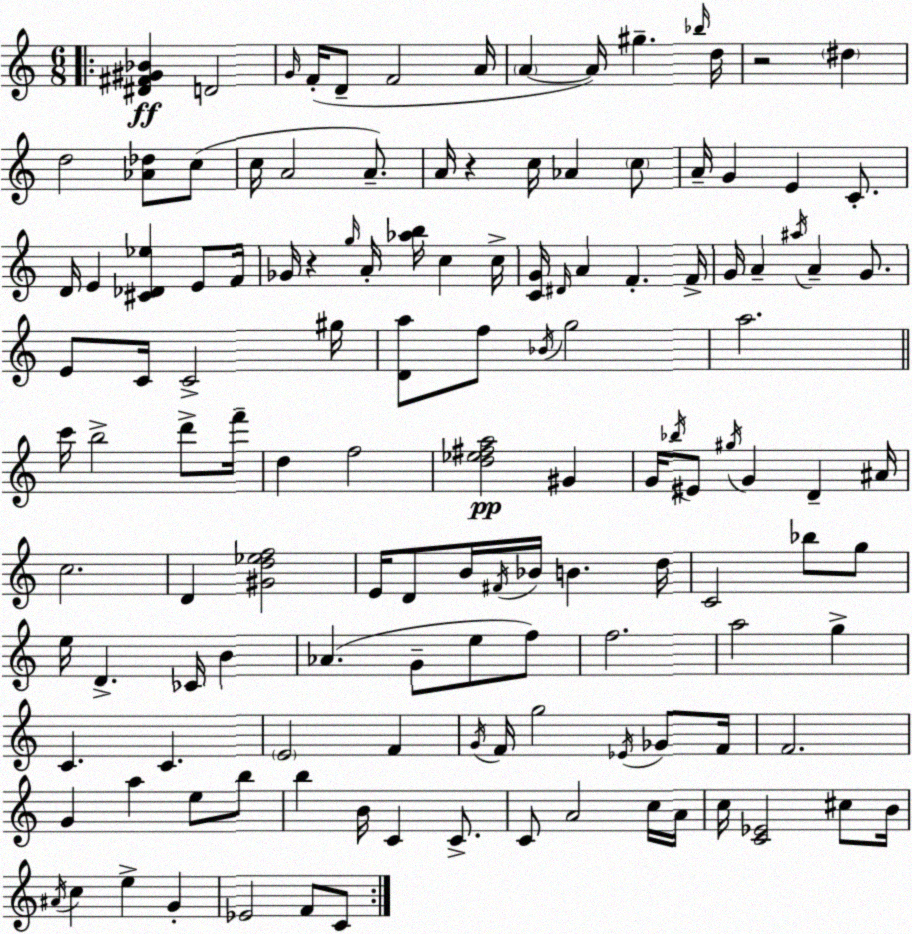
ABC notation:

X:1
T:
M:6/8
L:1/8
K:C
|: !ff![^D^F^G_B]2 =D4 | {G/2} (.F/2 !tenuto!D F4 A/2 | A2- A/2) !tenuto!^g3 {_b/2} d/2 | z4 ^d2 |
d4 [_A_d] (c | c/2 A4 !tenuto!A3/2) | A/2 z2 c/2 _A2 c | !tenuto!A/2 G2 E2 .C3/2 |
D/2 E2 [^C_D_e]2 =E F/2 | _G/2 z2 {=g/2} .A/2 [_ab]/2 c2 !accent!c/2 | [CG]/2 {^D/2} A2 .F3 !accent!F/2 | G/2 !tenuto!A2 {/^a/2} !tenuto!=A2 G3/2 |
E C/2 !accent!C4 ^g/2 | [Da] f {/_B/2} g4 | a6 ||
K:Am
c'/2 !accent!b4 !accent!d' !tenuto!f'/2 | d2 f4 | !pp![d_e^fa]4 ^G2 | G/2 {/_b/2} ^E {/^g/2} =G2 !tenuto!D2 ^A/2 |
c6 | D2 [^Gd_ef]4 | E/2 D B/2 {/^F/2} _B/2 =B3 d/2 | C4 _b g |
e/2 !accent!D3 _C/2 B2 | (_A3 !tenuto!G e f) | f6 | a4 !accent!g2 |
C3 C3 | E4 F2 | {/G/2} F/2 g4 {/_E/2} _G F/2 | F6 |
G2 a2 e b | b2 B/2 C2 !accent!C3/2 | C A4 c/2 A/2 | c/2 [C_E]4 ^c B/2 |
{/^A/2} c2 !accent!e2 .G2 | _E4 F C :|